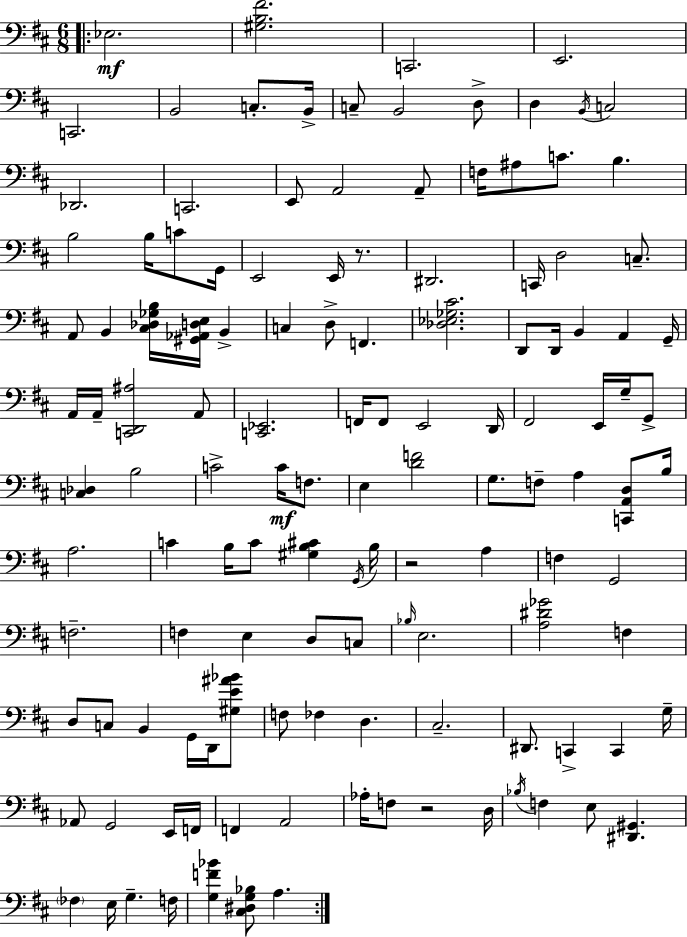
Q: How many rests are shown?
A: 3